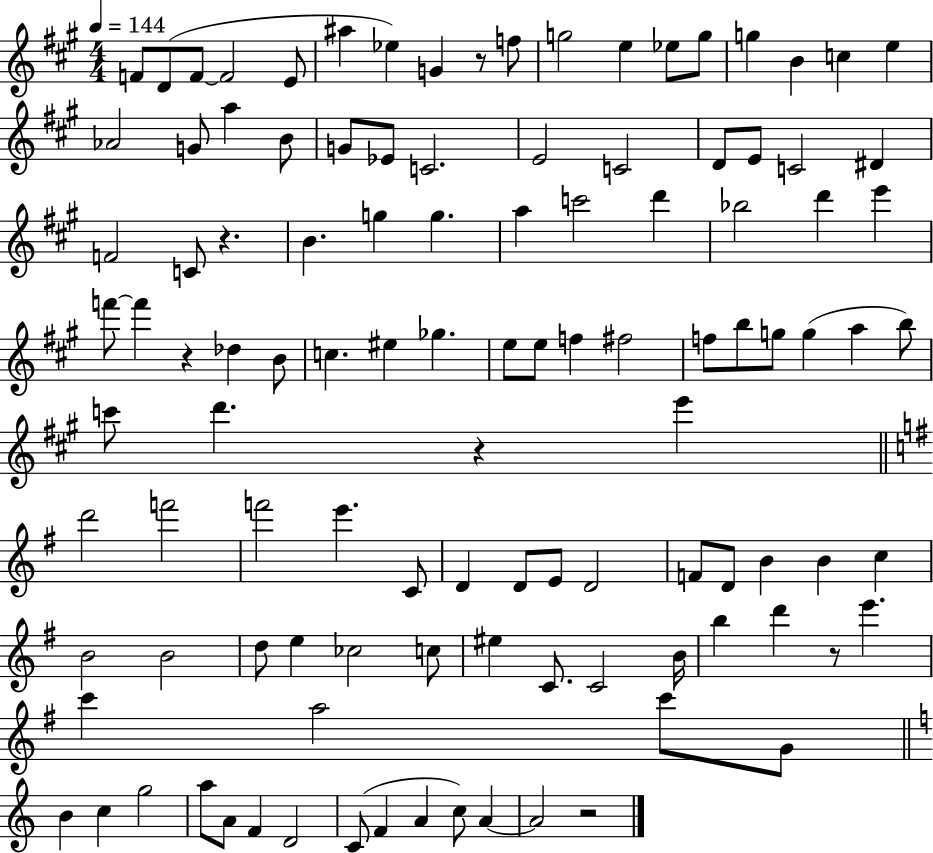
X:1
T:
M:4/4
L:1/8
Q:1/4=144
K:A
=F (D =F- =F4 E | ^a2 _e2) =G2 z =f | =g4 e2 _e =g | =g2 B2 =c2 e2 |
_A4 =G =a2 B | =G _E =C6 | E4 =C4 | D E =C4 ^D2 |
=F4 =C z3 | B3 =g2 =g3 | a2 =c'4 d'2 | _b4 d'2 e'2 |
=f'- =f'2 z2 _d2 B | =c3 ^e2 _g3 | e e =f2 ^f4 | =f b =g (=g2 a2 b) |
=c' d'3 z2 e'2 ||
K:Em
d'4 =f'4 | =f'4 e'3 C | D2 D E D4 | =F D B2 B2 c2 |
B4 B4 | d e2 _c4 =c | ^e2 C3/2 C4 B/2 | b2 d'2 z e'3 |
c'2 a4 c' G ||
K:C
B2 c2 g4 | a A F2 D4 | (C F2 A2 c) A2- | A4 z4 |]